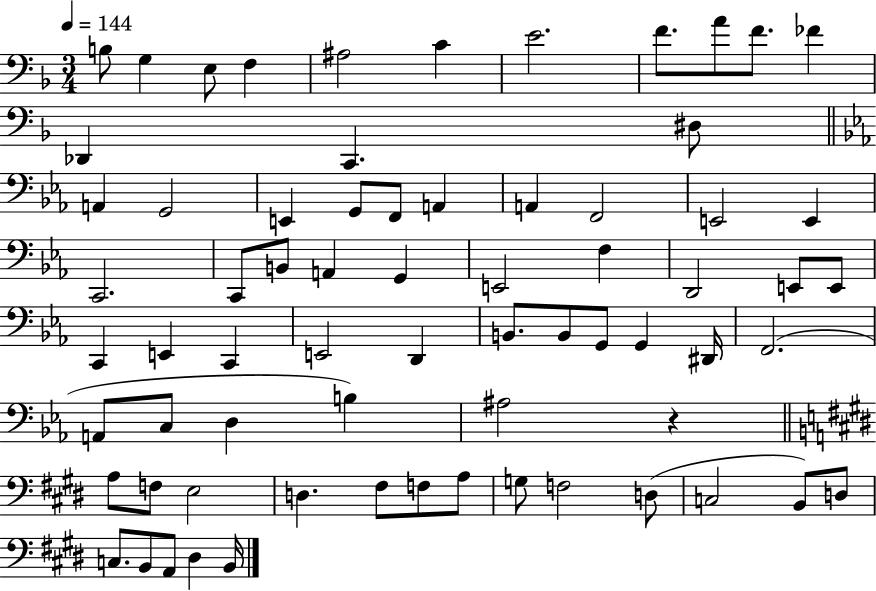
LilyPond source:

{
  \clef bass
  \numericTimeSignature
  \time 3/4
  \key f \major
  \tempo 4 = 144
  b8 g4 e8 f4 | ais2 c'4 | e'2. | f'8. a'8 f'8. fes'4 | \break des,4 c,4. dis8 | \bar "||" \break \key c \minor a,4 g,2 | e,4 g,8 f,8 a,4 | a,4 f,2 | e,2 e,4 | \break c,2. | c,8 b,8 a,4 g,4 | e,2 f4 | d,2 e,8 e,8 | \break c,4 e,4 c,4 | e,2 d,4 | b,8. b,8 g,8 g,4 dis,16 | f,2.( | \break a,8 c8 d4 b4) | ais2 r4 | \bar "||" \break \key e \major a8 f8 e2 | d4. fis8 f8 a8 | g8 f2 d8( | c2 b,8) d8 | \break c8. b,8 a,8 dis4 b,16 | \bar "|."
}